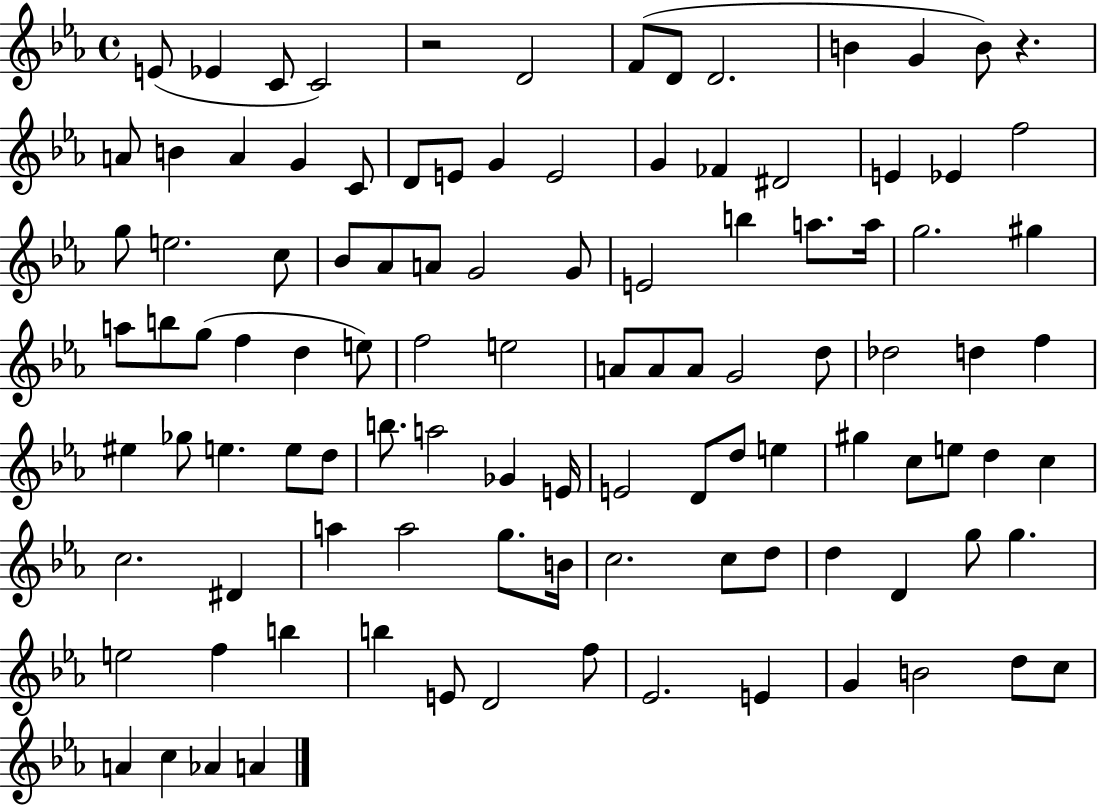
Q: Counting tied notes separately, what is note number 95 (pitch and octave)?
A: Eb4